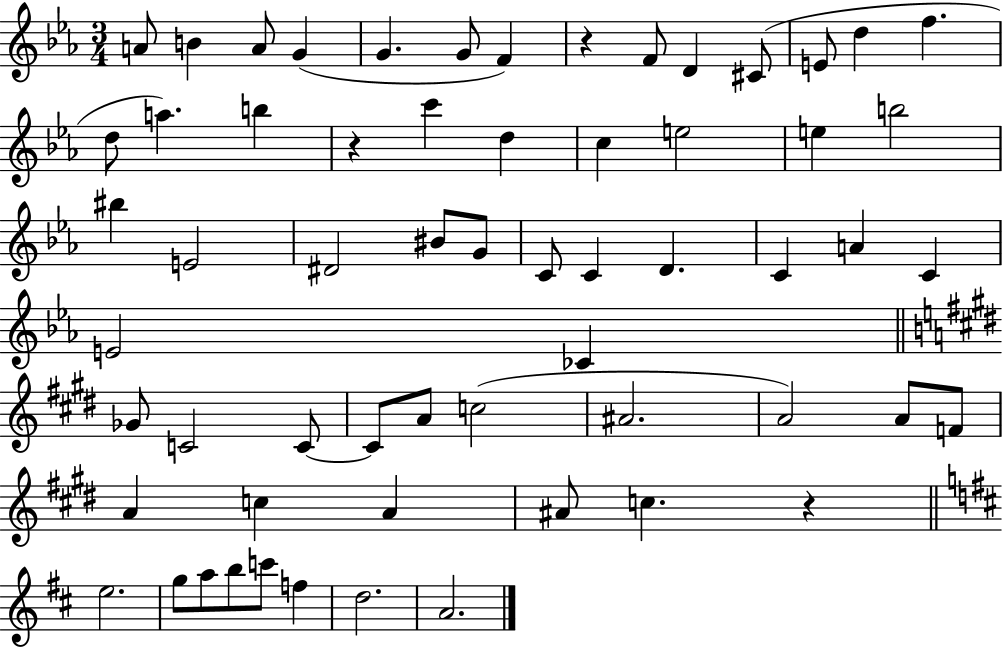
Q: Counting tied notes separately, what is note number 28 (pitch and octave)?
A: C4